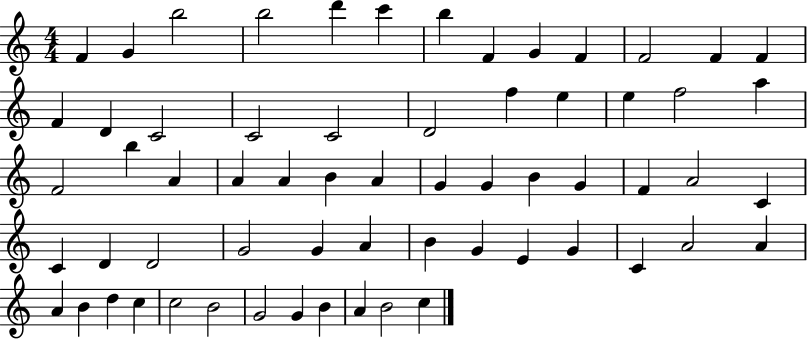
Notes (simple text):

F4/q G4/q B5/h B5/h D6/q C6/q B5/q F4/q G4/q F4/q F4/h F4/q F4/q F4/q D4/q C4/h C4/h C4/h D4/h F5/q E5/q E5/q F5/h A5/q F4/h B5/q A4/q A4/q A4/q B4/q A4/q G4/q G4/q B4/q G4/q F4/q A4/h C4/q C4/q D4/q D4/h G4/h G4/q A4/q B4/q G4/q E4/q G4/q C4/q A4/h A4/q A4/q B4/q D5/q C5/q C5/h B4/h G4/h G4/q B4/q A4/q B4/h C5/q